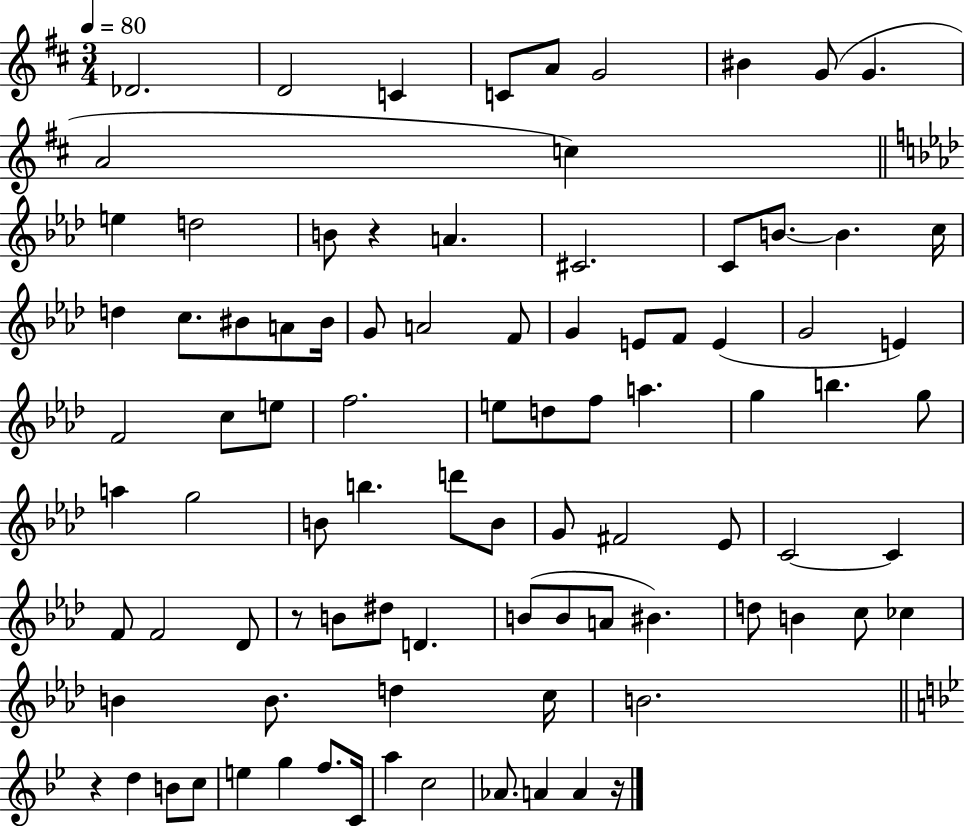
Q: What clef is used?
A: treble